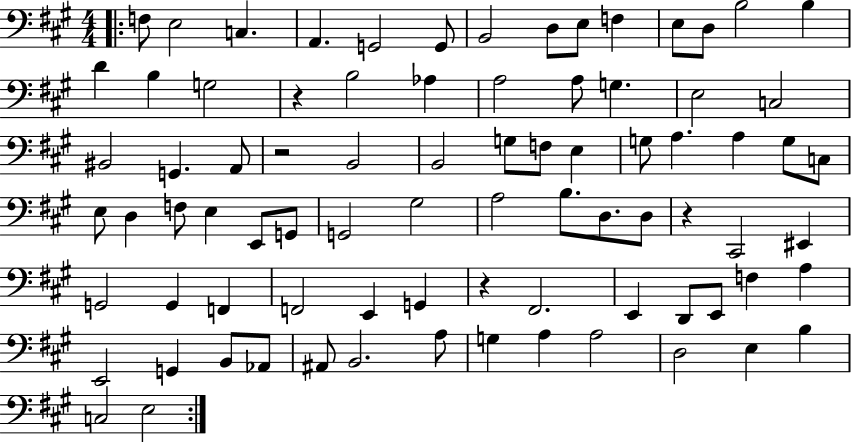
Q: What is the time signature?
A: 4/4